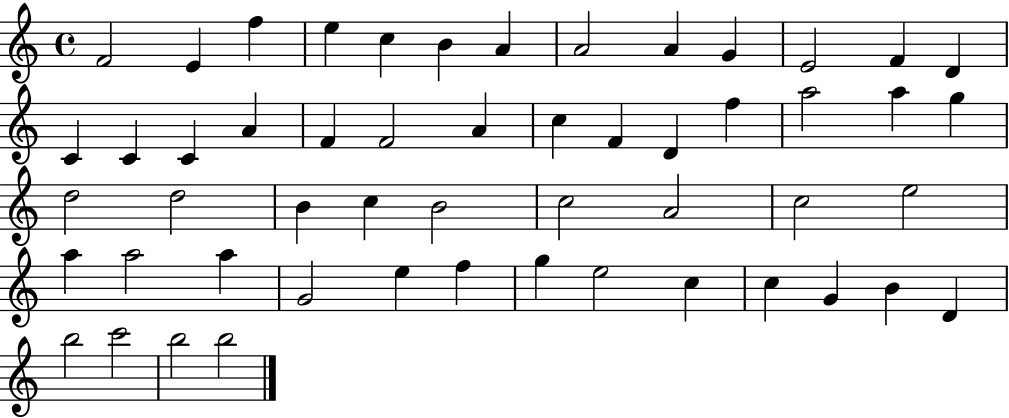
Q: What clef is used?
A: treble